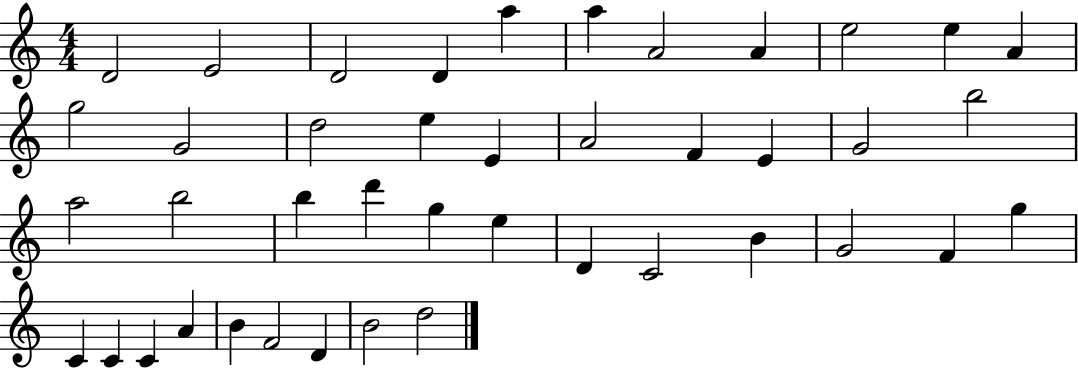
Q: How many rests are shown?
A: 0